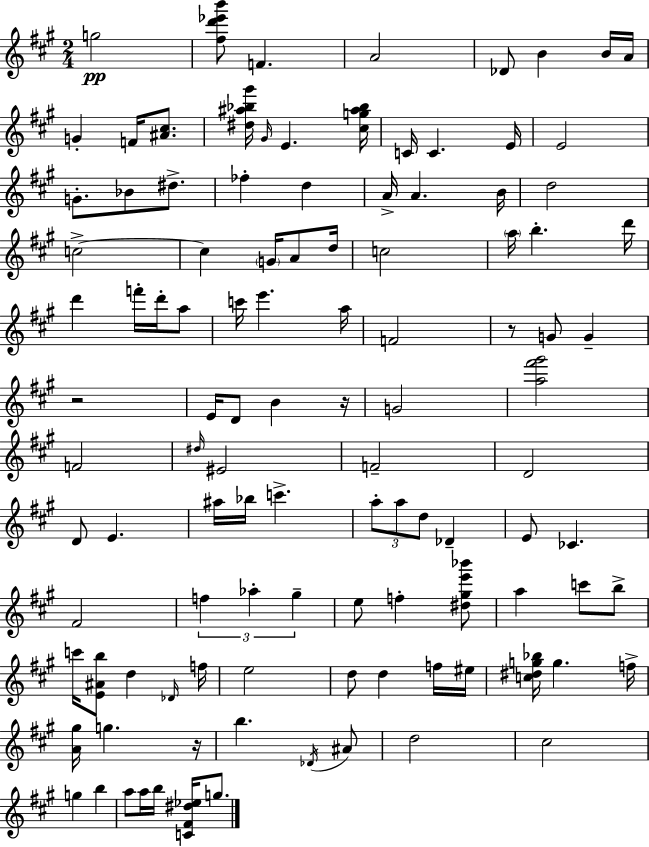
X:1
T:
M:2/4
L:1/8
K:A
!pp!=g4 | [fd'_e'b'] =F3 | A4 | _D B2 B/2 A/2 |
.=G2 =F/2 [^Ac]3/2 | [^d^a_bg']/2 {G/2} E3 [c=g^a_b]/2 | =C/2 =C3 E/2 | E4 |
.=G3/2 _B !accent!^d3/2 | ._f2 d2 | !accent!A/2 A3 B/2 | d4 |
!accent!=c4- | =c2 =G/2 A d/2 | =c4 | a/2 .b3 d'/2 |
d'2 .=f'/2 .d'/2 a | =c'/2 e'3 a/2 | =F4 | z =G !tenuto!=G2 |
z4 | E/2 D B2 z/2 | =G4 | [af'g']4 |
=F4 | {^d/2} ^E4 | !tenuto!=F4 | D4 |
D E3 | ^a/2 _b/2 !accent!=c'3 | (3.a a d !tenuto!_D2 | E _C3 |
F4 | (3=f2 ._a2 !tenuto!g2 | e .=f2 [^dge'_b'] | a2 =c' !accent!b |
=c'/2 [E^Ab] d2 {_D/2} =f/2 | e4 | d d2 =f/2 ^e/2 | [=c^d=g_b]/2 =g3 !accent!=f/2 |
[Ag]/2 =g3 z/2 | b3 {/_D/2} ^A | d4 | c4 |
=g2 b2 | a a/2 b/2 [=CF^d_e]/2 =g3/2 |]